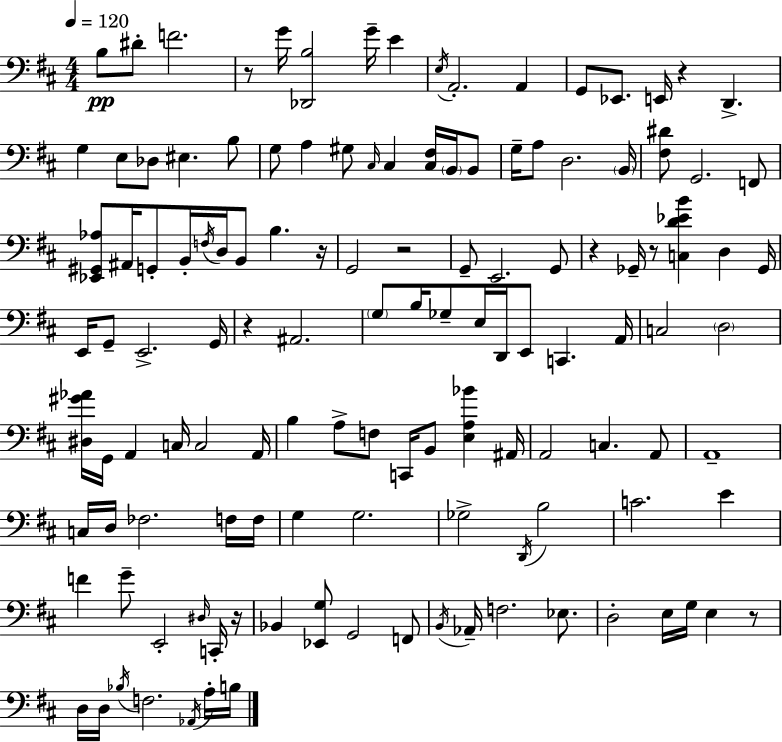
B3/e D#4/e F4/h. R/e G4/s [Db2,B3]/h G4/s E4/q {E3/s} A2/h. A2/q G2/e Eb2/e. E2/s R/q D2/q. G3/q E3/e Db3/e E#3/q. B3/e G3/e A3/q G#3/e {C#3/s} C#3/q [C#3,F#3]/s B2/s B2/e G3/s A3/e D3/h. B2/s [F#3,D#4]/e G2/h. F2/e [Eb2,G#2,Ab3]/e A#2/s G2/e B2/s {F3/s} D3/s B2/e B3/q. R/s G2/h R/h G2/e E2/h. G2/e R/q Gb2/s R/e [C3,D4,Eb4,B4]/q D3/q Gb2/s E2/s G2/e E2/h. G2/s R/q A#2/h. G3/e B3/s Gb3/e E3/s D2/s E2/e C2/q. A2/s C3/h D3/h [D#3,G#4,Ab4]/s G2/s A2/q C3/s C3/h A2/s B3/q A3/e F3/e C2/s B2/e [E3,A3,Bb4]/q A#2/s A2/h C3/q. A2/e A2/w C3/s D3/s Fb3/h. F3/s F3/s G3/q G3/h. Gb3/h {D2/s} B3/h C4/h. E4/q F4/q G4/e E2/h {D#3/s} C2/s R/s Bb2/q [Eb2,G3]/e G2/h F2/e {B2/s} Ab2/s F3/h. Eb3/e. D3/h E3/s G3/s E3/q R/e D3/s D3/s {Bb3/s} F3/h. {Ab2/s} A3/s B3/s